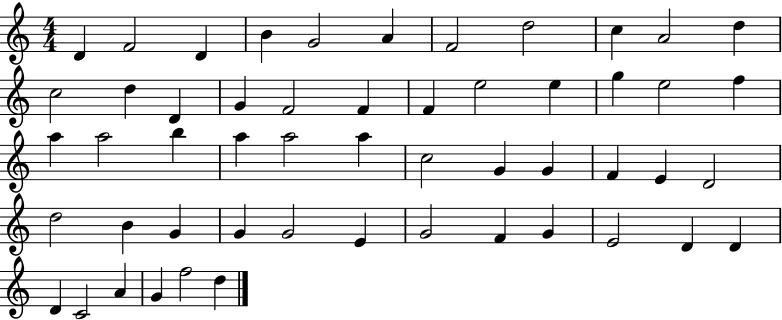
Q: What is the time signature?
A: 4/4